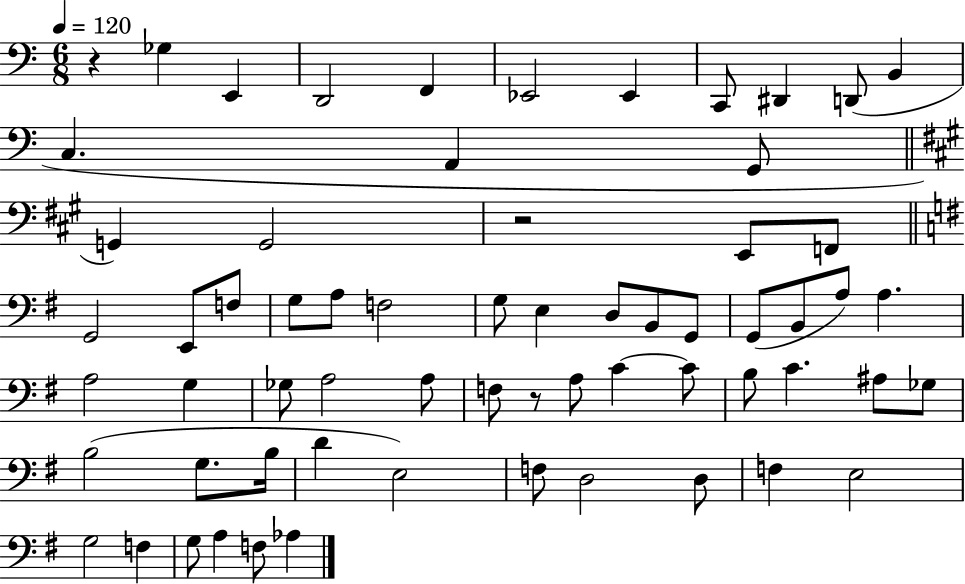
{
  \clef bass
  \numericTimeSignature
  \time 6/8
  \key c \major
  \tempo 4 = 120
  r4 ges4 e,4 | d,2 f,4 | ees,2 ees,4 | c,8 dis,4 d,8( b,4 | \break c4. a,4 g,8 | \bar "||" \break \key a \major g,4) g,2 | r2 e,8 f,8 | \bar "||" \break \key e \minor g,2 e,8 f8 | g8 a8 f2 | g8 e4 d8 b,8 g,8 | g,8( b,8 a8) a4. | \break a2 g4 | ges8 a2 a8 | f8 r8 a8 c'4~ c'8 | b8 c'4. ais8 ges8 | \break b2( g8. b16 | d'4 e2) | f8 d2 d8 | f4 e2 | \break g2 f4 | g8 a4 f8 aes4 | \bar "|."
}